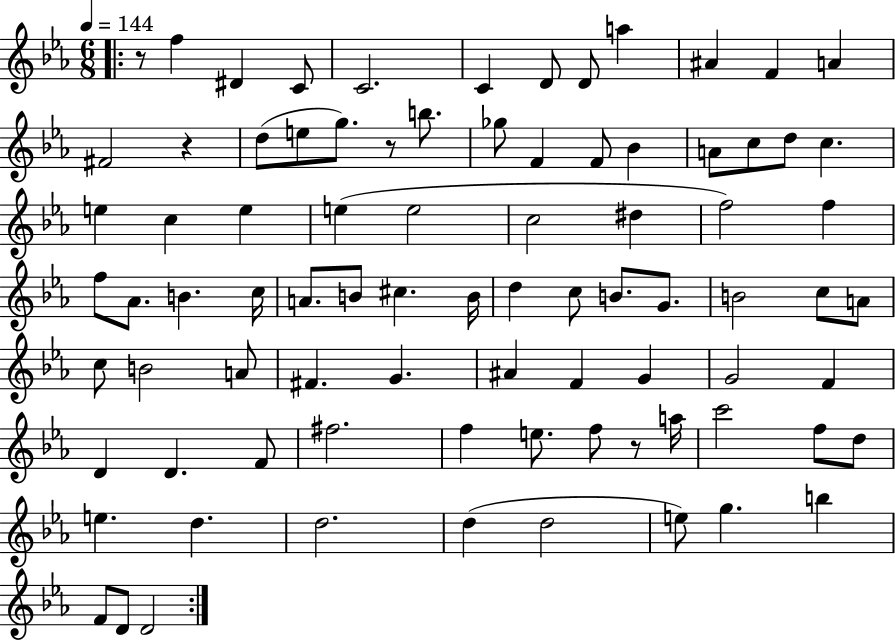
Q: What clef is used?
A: treble